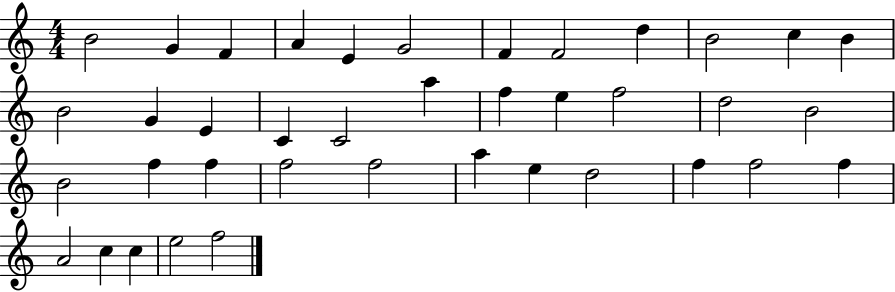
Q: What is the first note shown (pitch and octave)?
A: B4